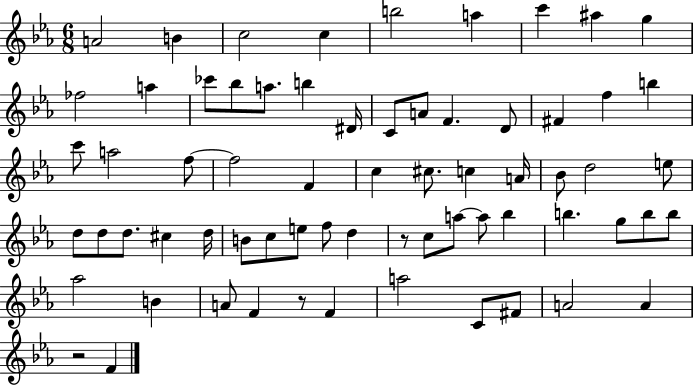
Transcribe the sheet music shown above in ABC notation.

X:1
T:
M:6/8
L:1/8
K:Eb
=A4 =B2 | c4 c2 | =b4 =a2 | c'2 ^a2 g2 |
_f4 =a2 | _c' b =a3/2 =b2 ^D/2 | C =A F3 D | ^F2 =f2 =b2 |
c' =a4 f- | f4 F2 | c2 ^c3/2 =c2 =A/2 | B d4 =e |
d d d3/2 ^c2 d/2 | =B c =e f d2 | z c =a- =a b2 | =b3 g =b =b |
a4 =B2 | =A F2 z F2 | =a4 C ^F | =A4 =A2 |
z4 F2 |]